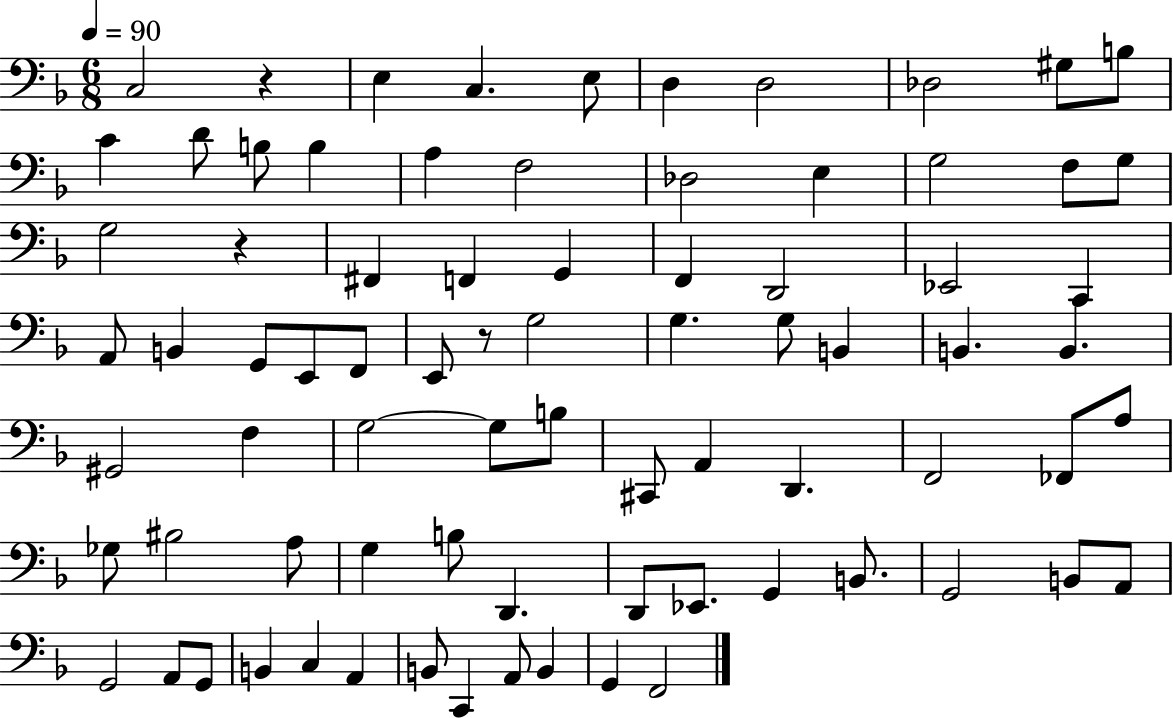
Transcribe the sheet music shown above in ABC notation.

X:1
T:
M:6/8
L:1/8
Q:1/4=90
K:F clef=bass
C,4 z2 | E,2 C,3 E, | D,2 D,4 | _D,4 ^G, =B, |
C2 D =B, =B,2 | A,2 F,4 | _D,4 E,2 | G,4 F, G, |
G,4 z2 | ^F,,2 =F,,2 G,,2 | F,,2 D,,4 | _E,,4 C,,2 |
A,, =B,,2 G,, E,, F,, | E,, z G,4 | G,3 G, =B,,2 | =B,,3 =B,,3 |
^G,,4 F,2 | G,4- G, =B, | ^C,, A,,2 D,,3 | F,,4 _F,, A, |
_G, ^B,4 A, | G,2 =B, D,,3 | D,, _E,,3/2 G,,2 =B,,3/2 | G,,4 =B,, A,, |
G,,4 A,, G,, | =B,,2 C,2 A,,2 | =B,, C,,2 A,, =B,,2 | G,,2 F,,4 |]